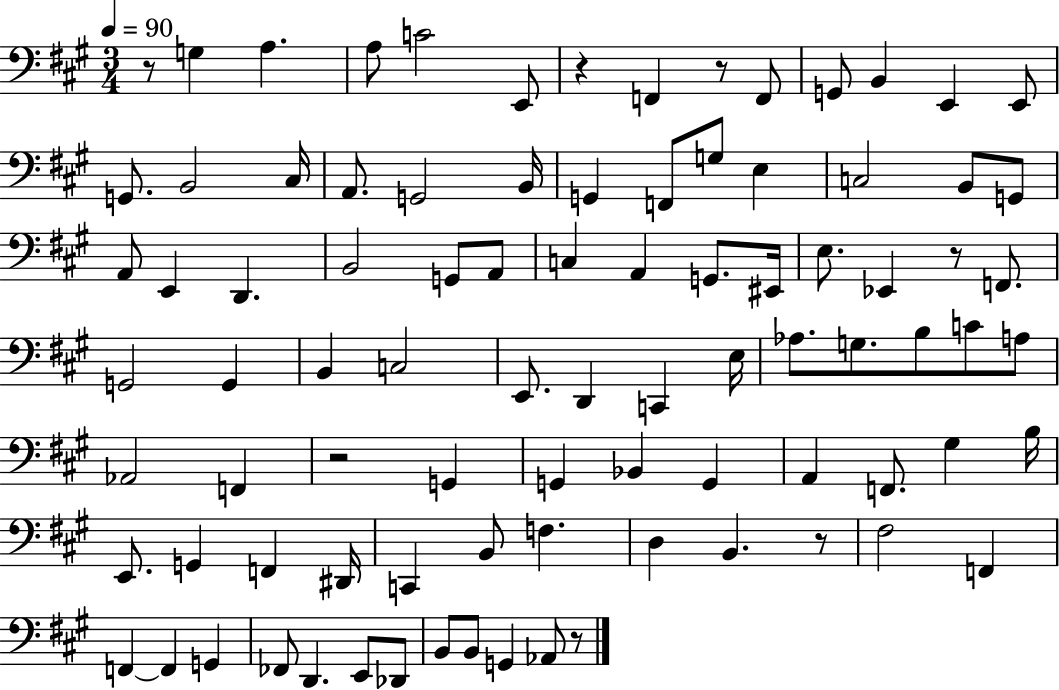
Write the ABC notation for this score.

X:1
T:
M:3/4
L:1/8
Q:1/4=90
K:A clef=bass
z =G,2 A,3 | A, =C4 E,, | z2 =F,,2 z =F,, | =G,, B,,2 E,,2 E,, |
=G,,3/2 B,,4 C,/2 | A,,3/2 =G,,4 B,,/2 | =G,,2 =F,, =G, E,2 | =C,4 B,, =G,, |
A,, E,,2 D,,3 | B,,4 =G,, A,, | =C,2 A,,2 =G,,3/2 ^E,,/2 | E,3/2 _E,,2 z =F,,3/2 |
=G,,4 =G,,2 | B,,2 =C,4 | E,,3/2 D,,2 =C,,2 E,/2 | _A,3/2 =G,3/2 B, =C =A, |
_A,,4 =F,,2 | z4 =G,,2 | =G,,2 _B,,2 =G,,2 | A,,2 =F,,3/2 G,2 B,/2 |
E,,3/2 =G,,2 =F,,2 ^D,,/2 | =C,,2 B,, =F,3 | D,2 B,,3 z | F,4 =F,,2 |
=F,,2- =F,,2 =G,,2 | _F,, D,,3 E,, _D,, | B,, B,, =G,,2 _A,, z |]